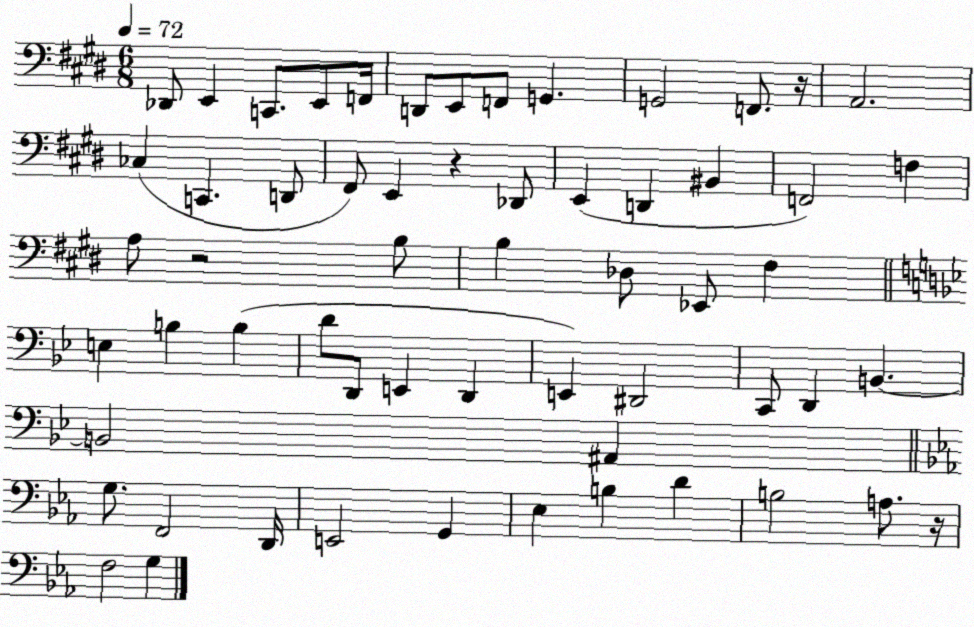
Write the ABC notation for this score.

X:1
T:
M:6/8
L:1/8
Q:1/4=72
K:E clef=bass
_D,, E,,2 =C,,3/2 E,, =F,,/2 | =D,, E,, =F,, =G,,3 | =G,,4 =F,,3/2 z/2 | A,,6 |
(_C,2 =C,,3 =D,, | F,,) E,,2 z2 _D,, | (E,,2 =D,,2 ^B,,2 | =F,,4) =F,2 |
A, z4 B, | B,2 _D, _E,, F,2 ||
K:Gm clef=bass
=E,2 =B,2 (=B,2 | D D,, =E,,2 D,,2 | =E,,2) ^D,,4 | C,, D,,2 =B,,3- |
=B,,4 ^A,,2 ||
K:Eb clef=bass
G,3/2 F,,4 D,,/2 | =E,,4 G,,2 | E,2 =B,2 D2 | =B,4 =A,3/2 z/2 |
F,4 G,2 |]